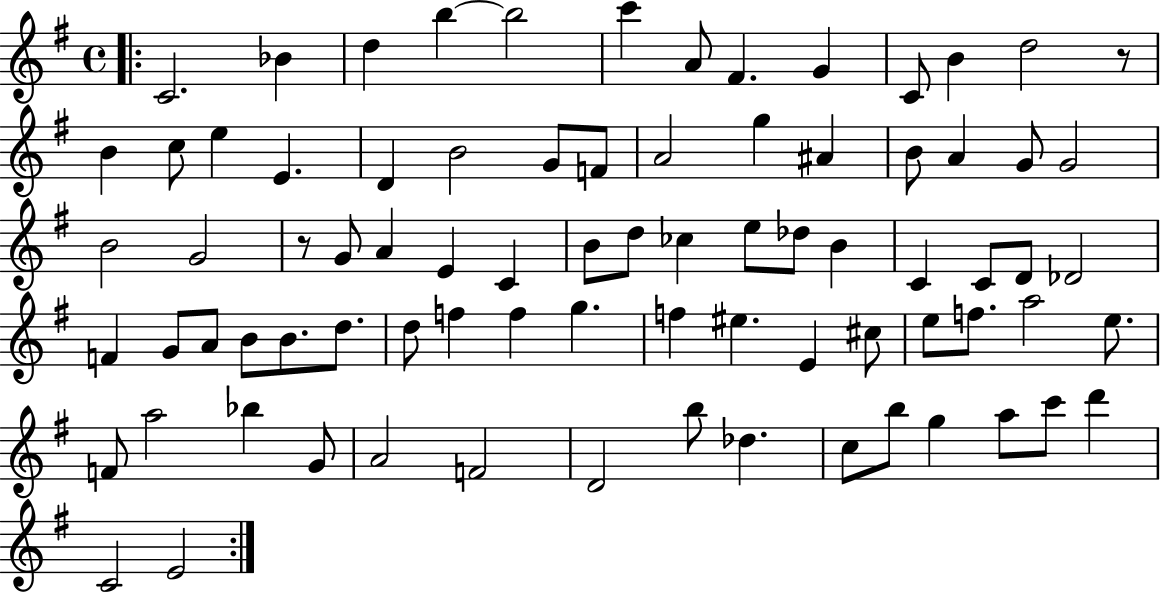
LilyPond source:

{
  \clef treble
  \time 4/4
  \defaultTimeSignature
  \key g \major
  \repeat volta 2 { \bar ".|:" c'2. bes'4 | d''4 b''4~ b''2 | c'''4 a'8 fis'4. g'4 | c'8 b'4 d''2 r8 | \break b'4 c''8 e''4 e'4. | d'4 b'2 g'8 f'8 | a'2 g''4 ais'4 | b'8 a'4 g'8 g'2 | \break b'2 g'2 | r8 g'8 a'4 e'4 c'4 | b'8 d''8 ces''4 e''8 des''8 b'4 | c'4 c'8 d'8 des'2 | \break f'4 g'8 a'8 b'8 b'8. d''8. | d''8 f''4 f''4 g''4. | f''4 eis''4. e'4 cis''8 | e''8 f''8. a''2 e''8. | \break f'8 a''2 bes''4 g'8 | a'2 f'2 | d'2 b''8 des''4. | c''8 b''8 g''4 a''8 c'''8 d'''4 | \break c'2 e'2 | }
}